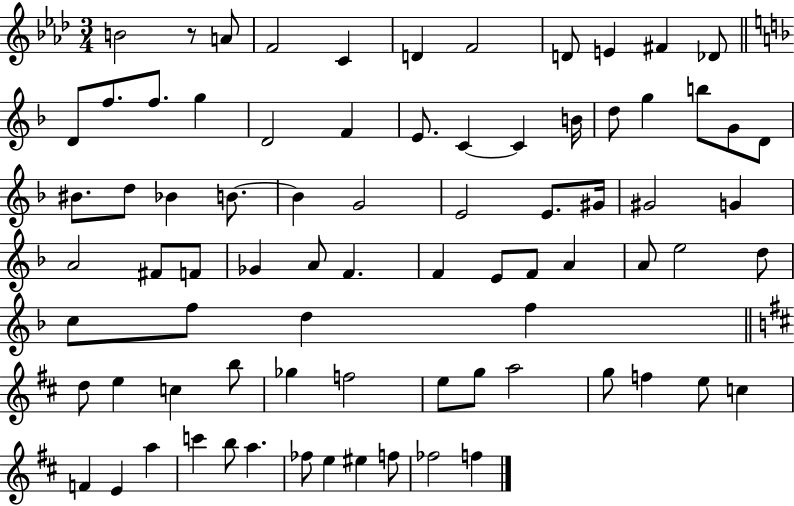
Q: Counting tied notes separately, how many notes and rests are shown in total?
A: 79